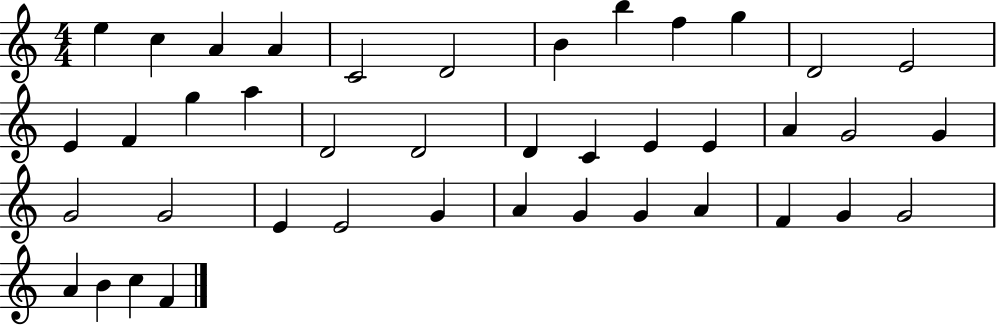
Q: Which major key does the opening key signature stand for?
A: C major